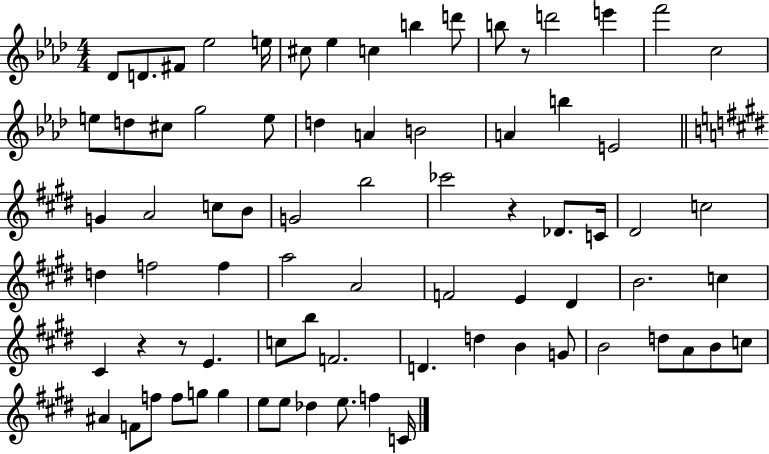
Db4/e D4/e. F#4/e Eb5/h E5/s C#5/e Eb5/q C5/q B5/q D6/e B5/e R/e D6/h E6/q F6/h C5/h E5/e D5/e C#5/e G5/h E5/e D5/q A4/q B4/h A4/q B5/q E4/h G4/q A4/h C5/e B4/e G4/h B5/h Cb6/h R/q Db4/e. C4/s D#4/h C5/h D5/q F5/h F5/q A5/h A4/h F4/h E4/q D#4/q B4/h. C5/q C#4/q R/q R/e E4/q. C5/e B5/e F4/h. D4/q. D5/q B4/q G4/e B4/h D5/e A4/e B4/e C5/e A#4/q F4/e F5/e F5/e G5/e G5/q E5/e E5/e Db5/q E5/e. F5/q C4/s